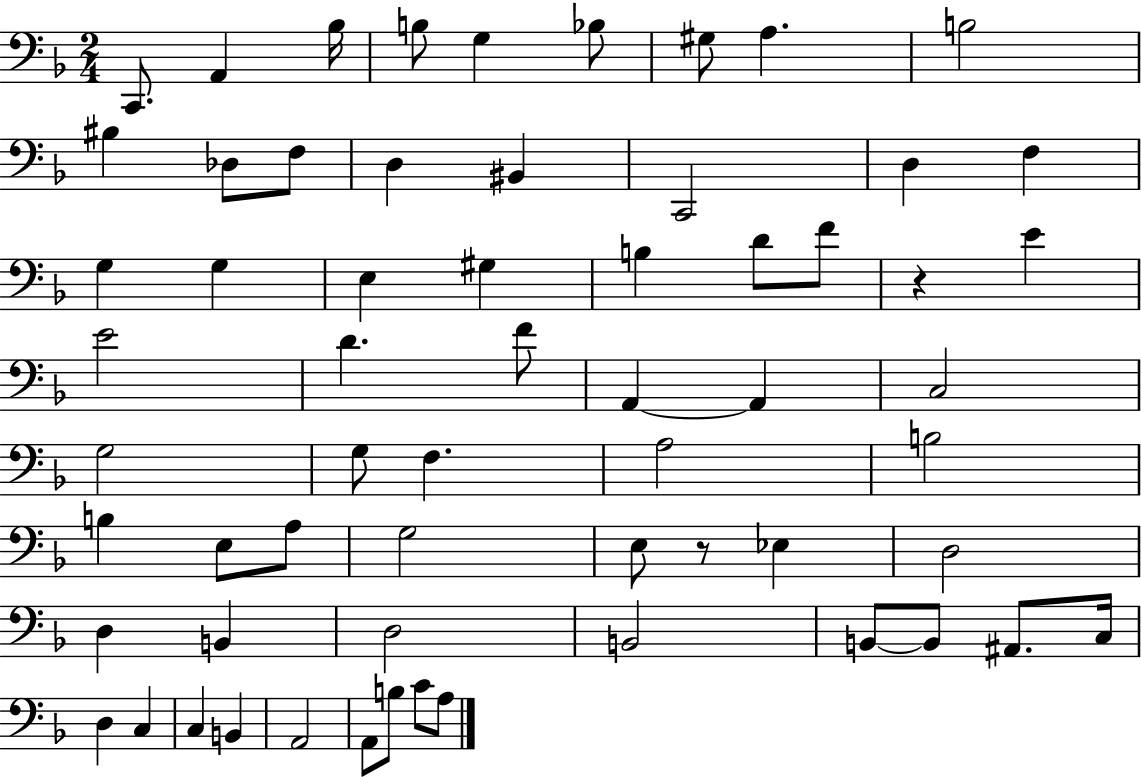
{
  \clef bass
  \numericTimeSignature
  \time 2/4
  \key f \major
  c,8. a,4 bes16 | b8 g4 bes8 | gis8 a4. | b2 | \break bis4 des8 f8 | d4 bis,4 | c,2 | d4 f4 | \break g4 g4 | e4 gis4 | b4 d'8 f'8 | r4 e'4 | \break e'2 | d'4. f'8 | a,4~ a,4 | c2 | \break g2 | g8 f4. | a2 | b2 | \break b4 e8 a8 | g2 | e8 r8 ees4 | d2 | \break d4 b,4 | d2 | b,2 | b,8~ b,8 ais,8. c16 | \break d4 c4 | c4 b,4 | a,2 | a,8 b8 c'8 a8 | \break \bar "|."
}